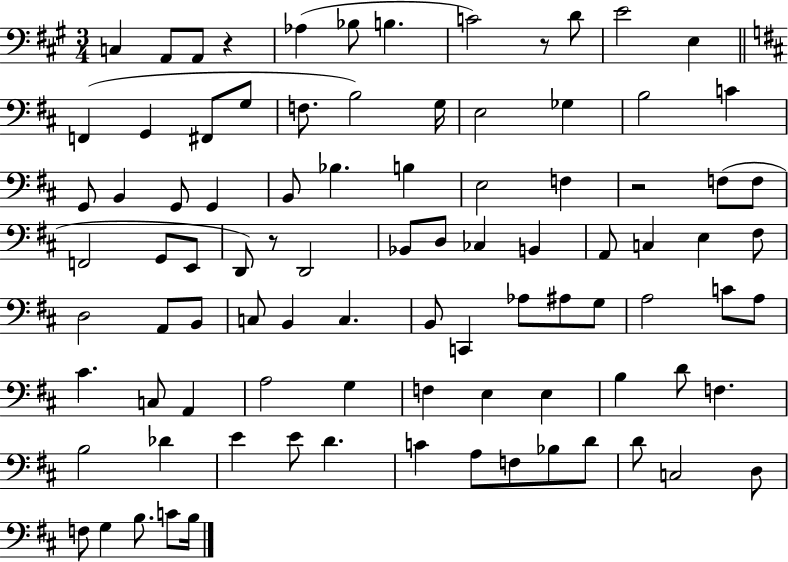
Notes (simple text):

C3/q A2/e A2/e R/q Ab3/q Bb3/e B3/q. C4/h R/e D4/e E4/h E3/q F2/q G2/q F#2/e G3/e F3/e. B3/h G3/s E3/h Gb3/q B3/h C4/q G2/e B2/q G2/e G2/q B2/e Bb3/q. B3/q E3/h F3/q R/h F3/e F3/e F2/h G2/e E2/e D2/e R/e D2/h Bb2/e D3/e Cb3/q B2/q A2/e C3/q E3/q F#3/e D3/h A2/e B2/e C3/e B2/q C3/q. B2/e C2/q Ab3/e A#3/e G3/e A3/h C4/e A3/e C#4/q. C3/e A2/q A3/h G3/q F3/q E3/q E3/q B3/q D4/e F3/q. B3/h Db4/q E4/q E4/e D4/q. C4/q A3/e F3/e Bb3/e D4/e D4/e C3/h D3/e F3/e G3/q B3/e. C4/e B3/s